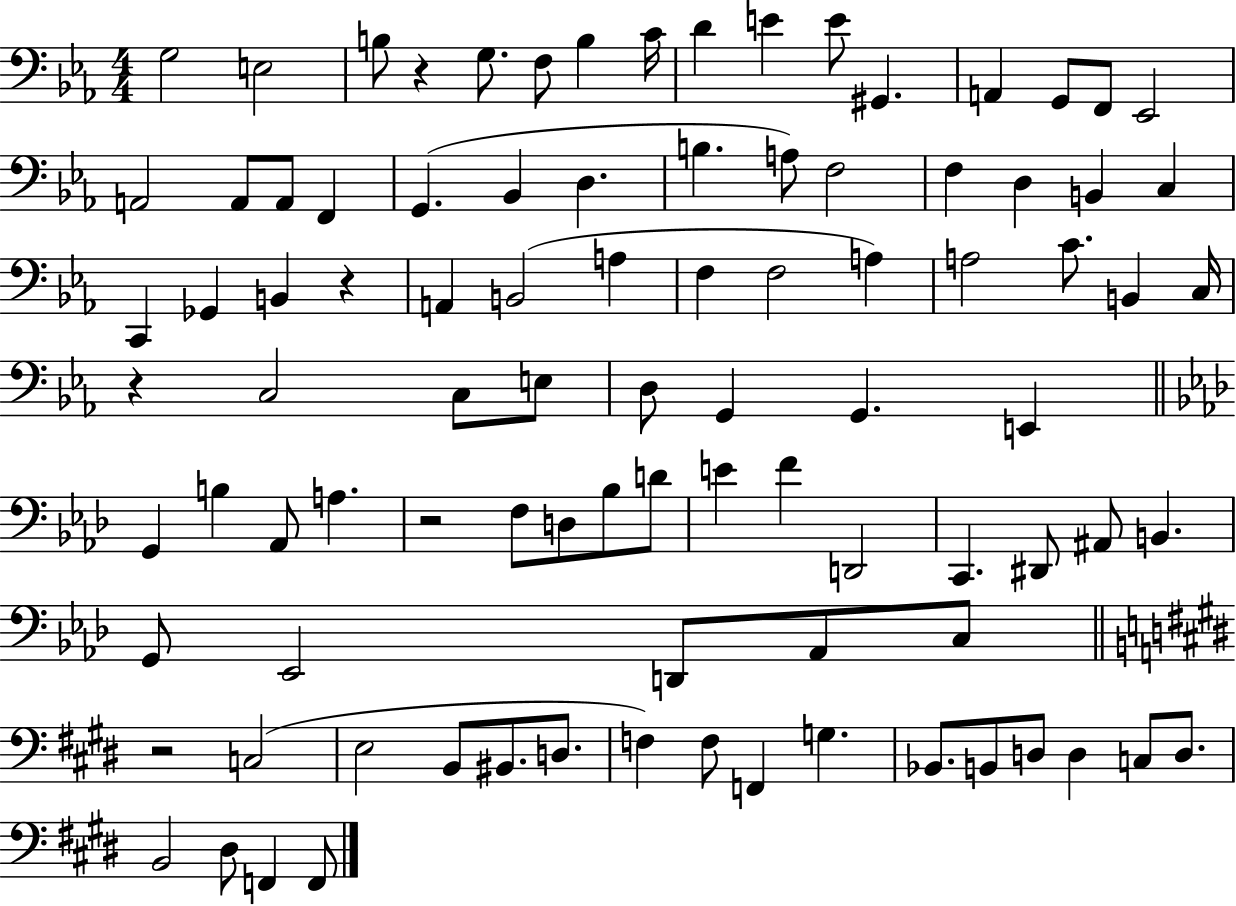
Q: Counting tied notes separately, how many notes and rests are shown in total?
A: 93